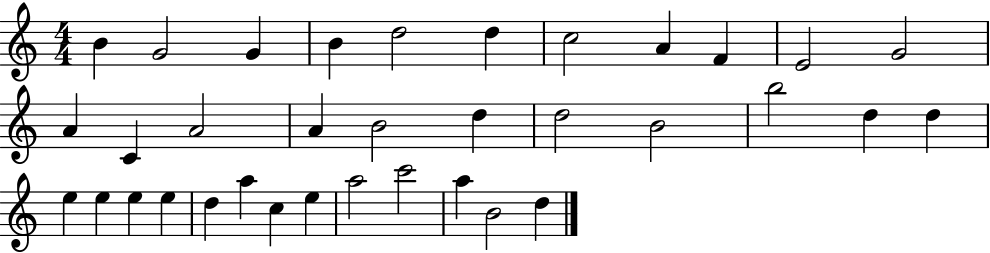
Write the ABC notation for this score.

X:1
T:
M:4/4
L:1/8
K:C
B2 G4 G2 | B2 d4 d2 | c4 A2 F2 | E4 G4 |
A2 C2 A4 | A2 B4 d2 | d4 B4 | b4 d2 d2 |
e2 e2 e2 e2 | d2 a2 c2 e2 | a4 c'4 | a2 B4 d2 |]